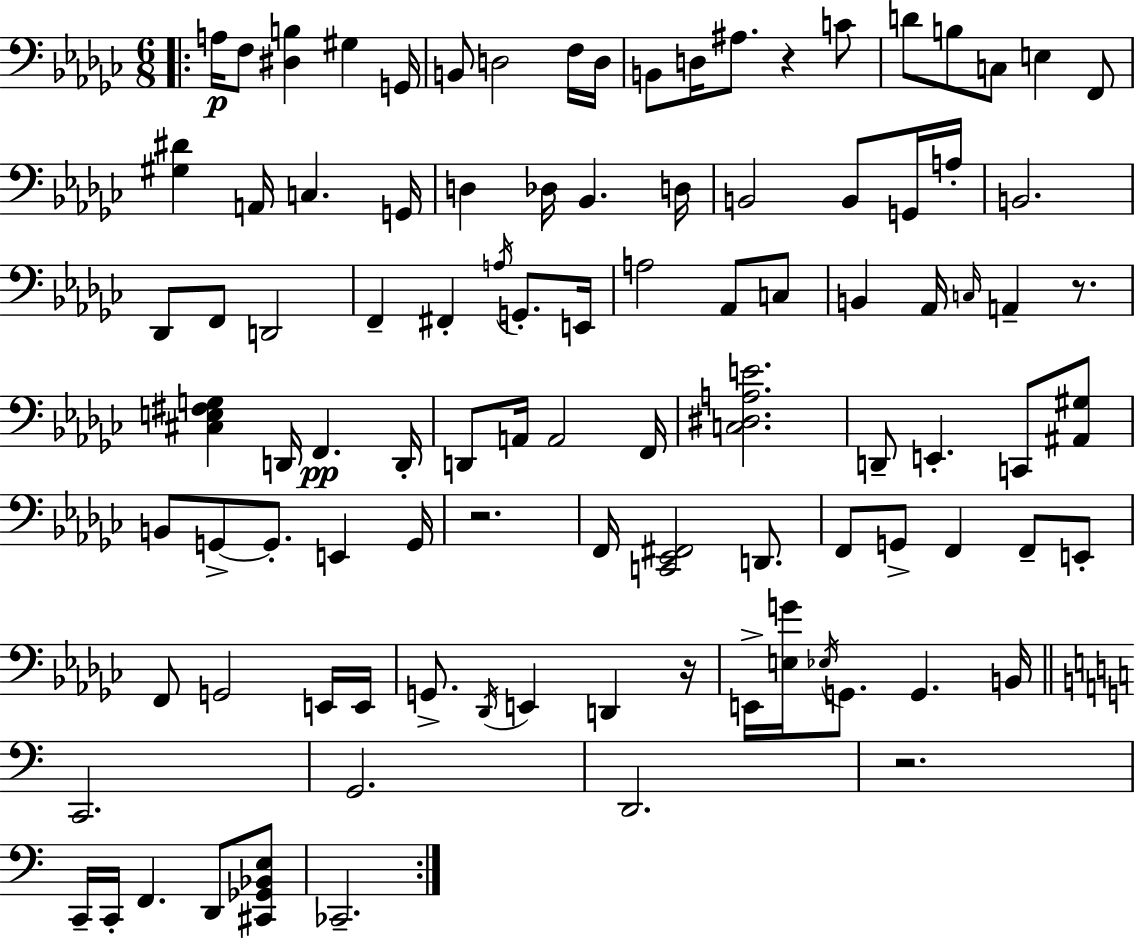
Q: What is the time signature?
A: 6/8